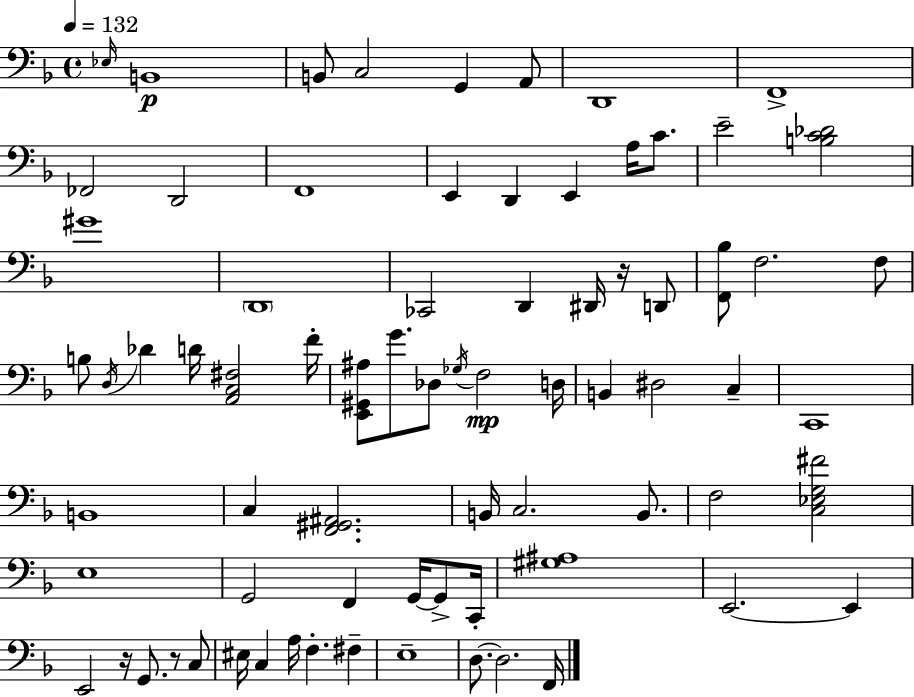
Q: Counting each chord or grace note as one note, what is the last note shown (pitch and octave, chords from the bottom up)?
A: F2